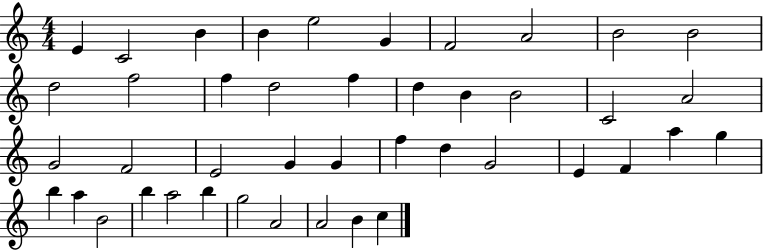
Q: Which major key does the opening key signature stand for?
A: C major